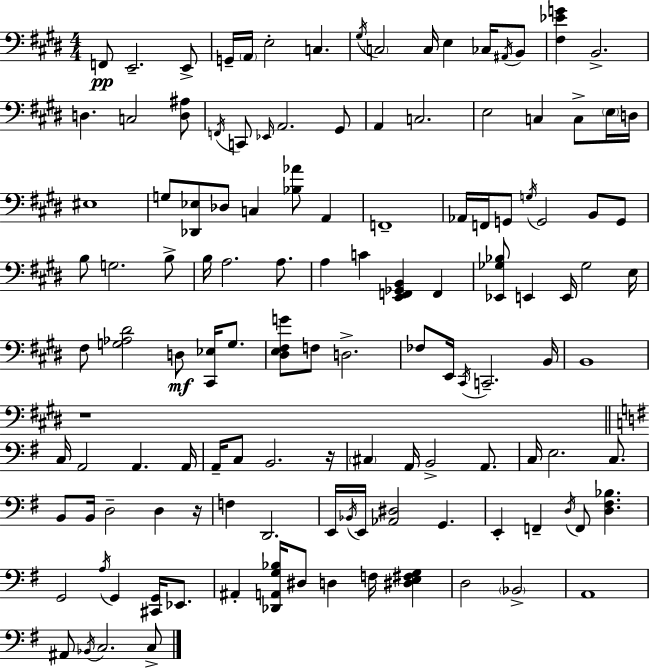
{
  \clef bass
  \numericTimeSignature
  \time 4/4
  \key e \major
  f,8\pp e,2.-- e,8-> | g,16-- \parenthesize a,16 e2-. c4. | \acciaccatura { gis16 } \parenthesize c2 c16 e4 ces16 \acciaccatura { ais,16 } b,8 | <fis ees' g'>4 b,2.-> | \break d4. c2 <d ais>8 | \acciaccatura { f,16 } c,8 \grace { ees,16 } a,2. gis,8 | a,4 c2. | e2 c4 c8-> \parenthesize e16 d16 | \break eis1 | g8 <des, ees>8 des8 c4 <bes aes'>8 a,4 | f,1-- | aes,16 f,16 g,8 \acciaccatura { g16 } g,2 b,8 g,8 | \break b8 g2. b8-> | b16 a2. a8. | a4 c'4 <e, f, ges, b,>4 f,4 | <ees, ges bes>8 e,4 e,16 ges2 e16 | \break fis8 <g aes dis'>2 d8\mf <cis, ees>16 g8. | <dis e fis g'>8 f8 d2.-> | fes8 e,16 \acciaccatura { cis,16 } c,2.-- b,16 | b,1 | \break r1 | \bar "||" \break \key e \minor c16 a,2 a,4. a,16 | a,16-- c8 b,2. r16 | \parenthesize cis4 a,16 b,2-> a,8. | c16 e2. c8. | \break b,8 b,16 d2-- d4 r16 | f4 d,2. | e,16 \acciaccatura { bes,16 } e,16 <aes, dis>2 g,4. | e,4-. f,4-- \acciaccatura { d16 } f,8 <d fis bes>4. | \break g,2 \acciaccatura { a16 } g,4 <cis, g,>16 ees,8. | ais,4-. <des, a, g bes>16 dis8 d4 f16 <dis e fis g>4 | d2 \parenthesize bes,2-> | a,1 | \break ais,8 \acciaccatura { bes,16 } c2. c8-> | \bar "|."
}